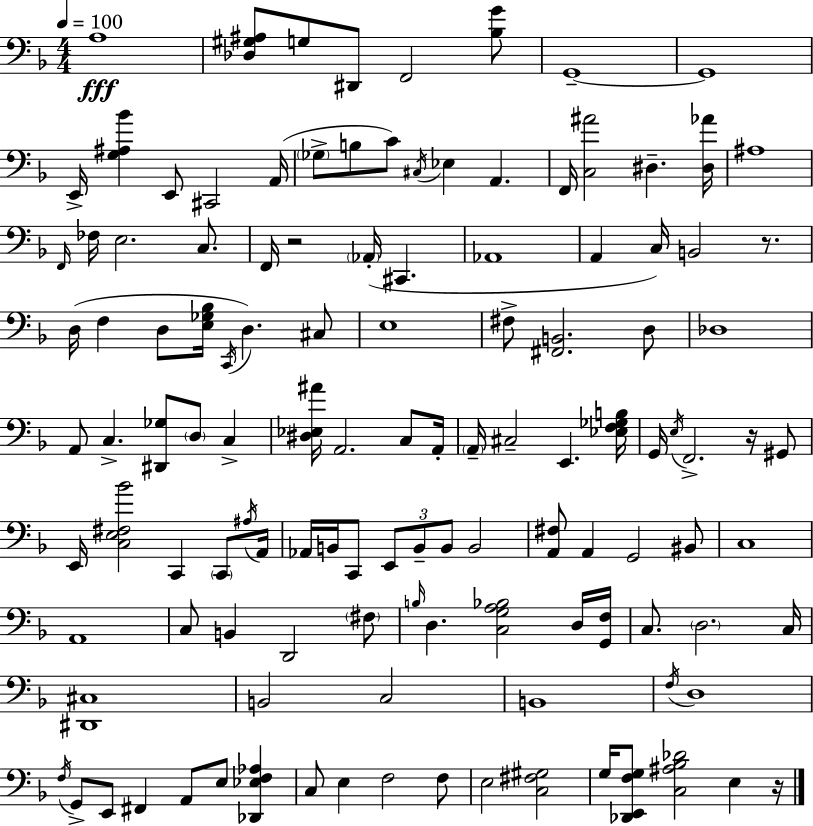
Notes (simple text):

A3/w [Db3,G#3,A#3]/e G3/e D#2/e F2/h [Bb3,G4]/e G2/w G2/w E2/s [G3,A#3,Bb4]/q E2/e C#2/h A2/s Gb3/e B3/e C4/e {C#3/s} Eb3/q A2/q. F2/s [C3,A#4]/h D#3/q. [D#3,Ab4]/s A#3/w {F2/s} Fb3/s E3/h. C3/e. F2/s R/h Ab2/s C#2/q. Ab2/w A2/q C3/s B2/h R/e. D3/s F3/q D3/e [E3,Gb3,Bb3]/s {C2/s} D3/q. C#3/e E3/w F#3/e [F#2,B2]/h. D3/e Db3/w A2/e C3/q. [D#2,Gb3]/e D3/e C3/q [D#3,Eb3,A#4]/s A2/h. C3/e A2/s A2/s C#3/h E2/q. [Eb3,F3,Gb3,B3]/s G2/s {E3/s} F2/h. R/s G#2/e E2/s [C3,E3,F#3,Bb4]/h C2/q C2/e {A#3/s} A2/s Ab2/s B2/s C2/e 3(E2/e B2/e B2/e) B2/h [A2,F#3]/e A2/q G2/h B#2/e C3/w A2/w C3/e B2/q D2/h F#3/e {B3/s} D3/q. [C3,G3,A3,Bb3]/h D3/s [G2,F3]/s C3/e. D3/h. C3/s [D#2,C#3]/w B2/h C3/h B2/w {F3/s} D3/w {F3/s} G2/e E2/e F#2/q A2/e E3/e [Db2,Eb3,F3,Ab3]/q C3/e E3/q F3/h F3/e E3/h [C3,F#3,G#3]/h G3/s [Db2,E2,F3,G3]/e [C3,A#3,Bb3,Db4]/h E3/q R/s